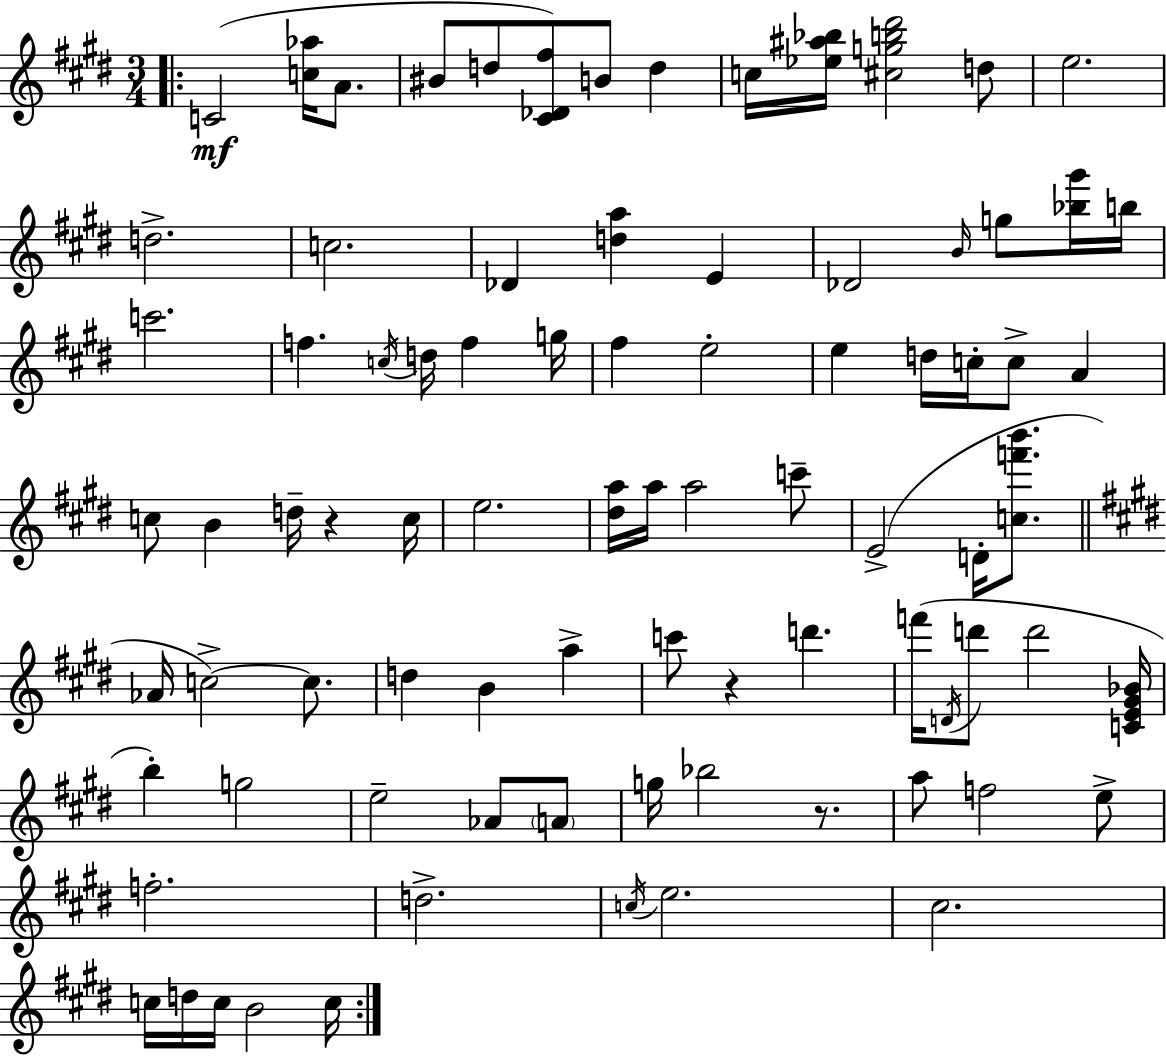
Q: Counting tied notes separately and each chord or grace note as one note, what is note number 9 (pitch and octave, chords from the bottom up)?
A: C5